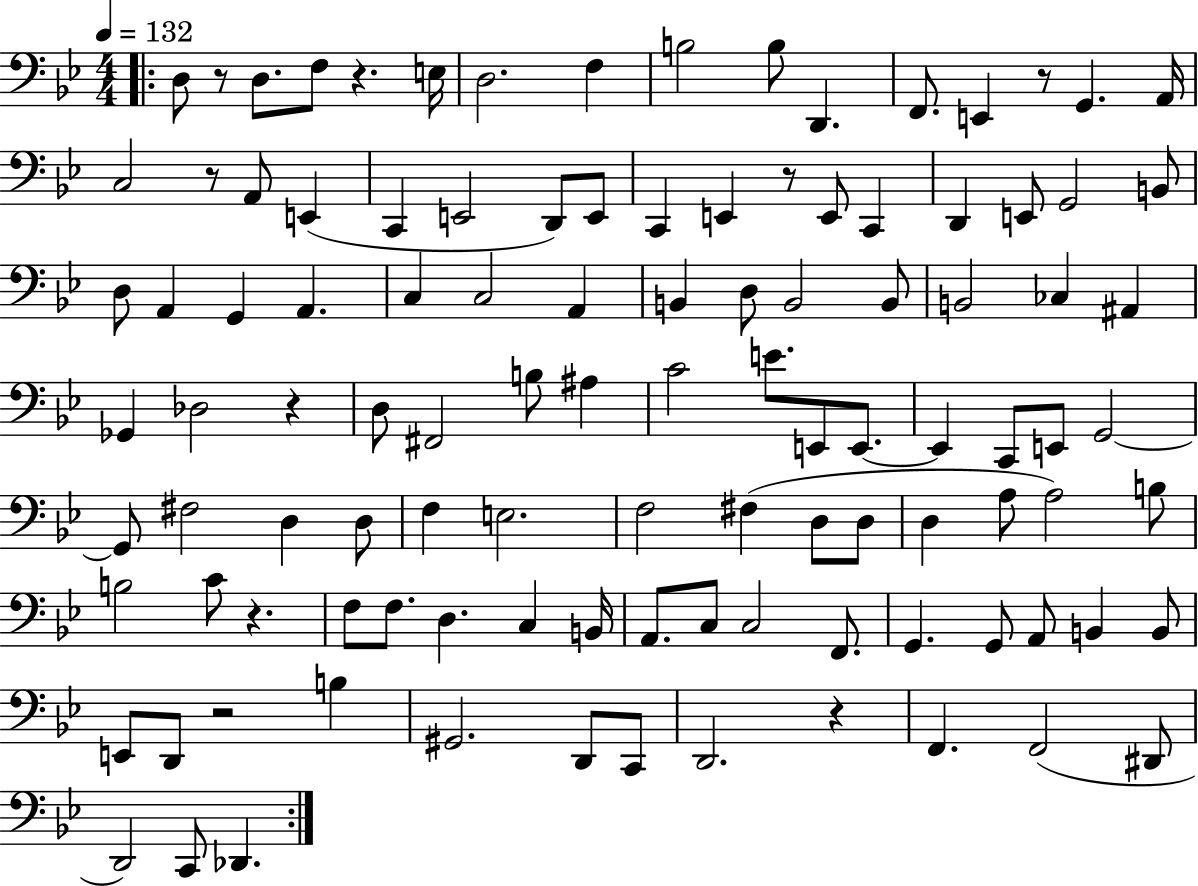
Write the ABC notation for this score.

X:1
T:
M:4/4
L:1/8
Q:1/4=132
K:Bb clef=bass
|: D, z D,3/2 F, z3 =E,/2 | D,6 F,2 | =B,4 =B, D,,3 | F,,3/2 =E,,2 z G,,3 A,,/2 |
C,4 z A,, (=E,,2 | C,,2 =E,,4 D,,) =E,, | C,,2 =E,,2 z =E,, C,,2 | D,,2 =E,, G,,4 =B,, |
D, A,,2 G,,2 A,,3 | C,2 C,4 A,,2 | =B,,2 D, =B,,4 =B,, | =B,,4 _C,2 ^A,,2 |
_G,,2 _D,4 z2 | D, ^F,,4 =B, ^A,2 | C4 =E3/2 =E,, =E,,3/2- | =E,,2 C,, =E,, G,,4- |
G,, ^F,4 D,2 D, | F,2 =E,6 | F,4 (^F,2 D, D, | D,2 A, A,4) =B, |
=B,4 C z3 | F, F,3/2 D,3 C,2 =B,,/2 | A,,3/2 C, C,4 F,,3/2 | G,,3 G,, A,, =B,,2 =B,, |
=E,, D,, z4 =B,2 | ^G,,6 D,, C,, | D,,6 z2 | F,,3 (F,,4 ^D,, |
D,,4) C,, _D,,3 :|